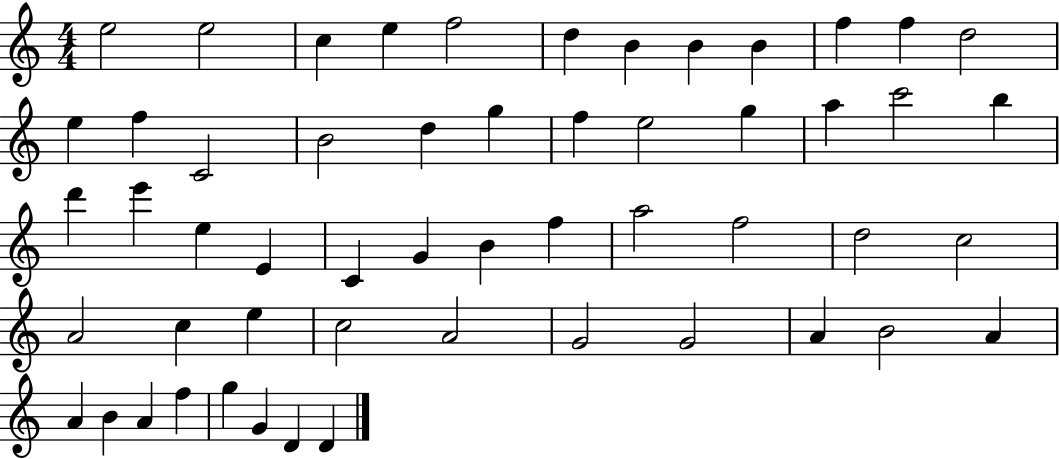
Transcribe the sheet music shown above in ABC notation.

X:1
T:
M:4/4
L:1/8
K:C
e4 e4 | c2 e2 f4 | d2 B2 B2 B2 | f2 f2 d4 |
e2 f2 C4 | B4 d2 g2 | f2 e4 g2 | a2 c'4 b2 |
d'2 e'2 e2 E2 | C2 G2 B2 f2 | a4 f4 | d4 c4 |
A4 c2 e2 | c4 A4 | G4 G4 | A2 B4 A2 |
A2 B2 A2 f2 | g2 G2 D2 D2 |]